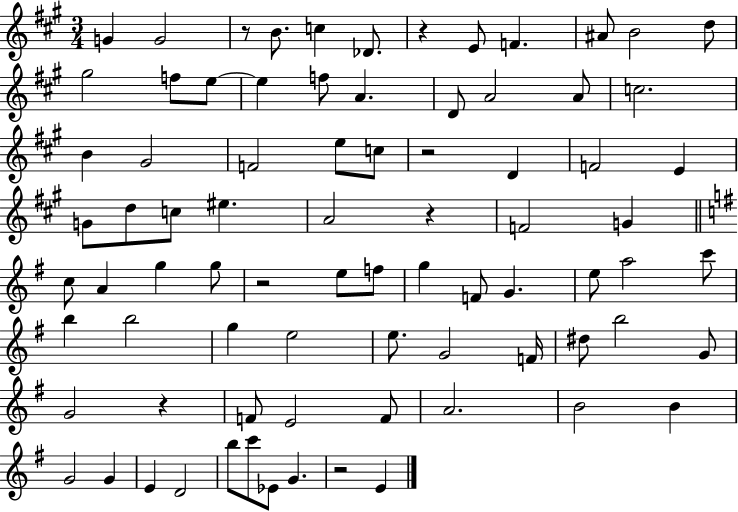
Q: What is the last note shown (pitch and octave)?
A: E4